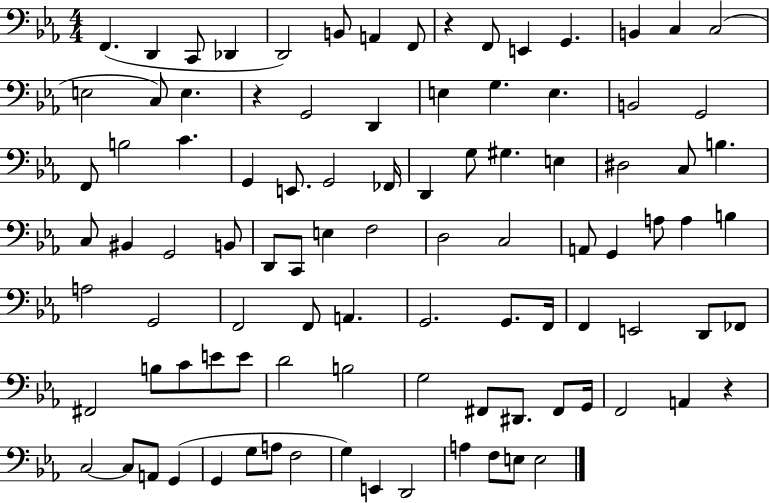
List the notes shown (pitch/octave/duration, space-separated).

F2/q. D2/q C2/e Db2/q D2/h B2/e A2/q F2/e R/q F2/e E2/q G2/q. B2/q C3/q C3/h E3/h C3/e E3/q. R/q G2/h D2/q E3/q G3/q. E3/q. B2/h G2/h F2/e B3/h C4/q. G2/q E2/e. G2/h Fb2/s D2/q G3/e G#3/q. E3/q D#3/h C3/e B3/q. C3/e B#2/q G2/h B2/e D2/e C2/e E3/q F3/h D3/h C3/h A2/e G2/q A3/e A3/q B3/q A3/h G2/h F2/h F2/e A2/q. G2/h. G2/e. F2/s F2/q E2/h D2/e Fb2/e F#2/h B3/e C4/e E4/e E4/e D4/h B3/h G3/h F#2/e D#2/e. F#2/e G2/s F2/h A2/q R/q C3/h C3/e A2/e G2/q G2/q G3/e A3/e F3/h G3/q E2/q D2/h A3/q F3/e E3/e E3/h